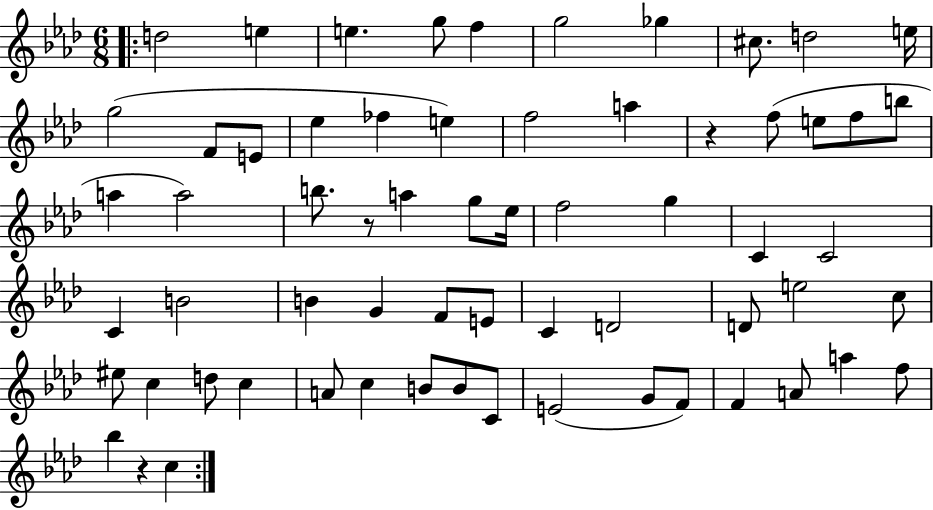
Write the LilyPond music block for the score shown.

{
  \clef treble
  \numericTimeSignature
  \time 6/8
  \key aes \major
  \repeat volta 2 { \bar ".|:" d''2 e''4 | e''4. g''8 f''4 | g''2 ges''4 | cis''8. d''2 e''16 | \break g''2( f'8 e'8 | ees''4 fes''4 e''4) | f''2 a''4 | r4 f''8( e''8 f''8 b''8 | \break a''4 a''2) | b''8. r8 a''4 g''8 ees''16 | f''2 g''4 | c'4 c'2 | \break c'4 b'2 | b'4 g'4 f'8 e'8 | c'4 d'2 | d'8 e''2 c''8 | \break eis''8 c''4 d''8 c''4 | a'8 c''4 b'8 b'8 c'8 | e'2( g'8 f'8) | f'4 a'8 a''4 f''8 | \break bes''4 r4 c''4 | }
}